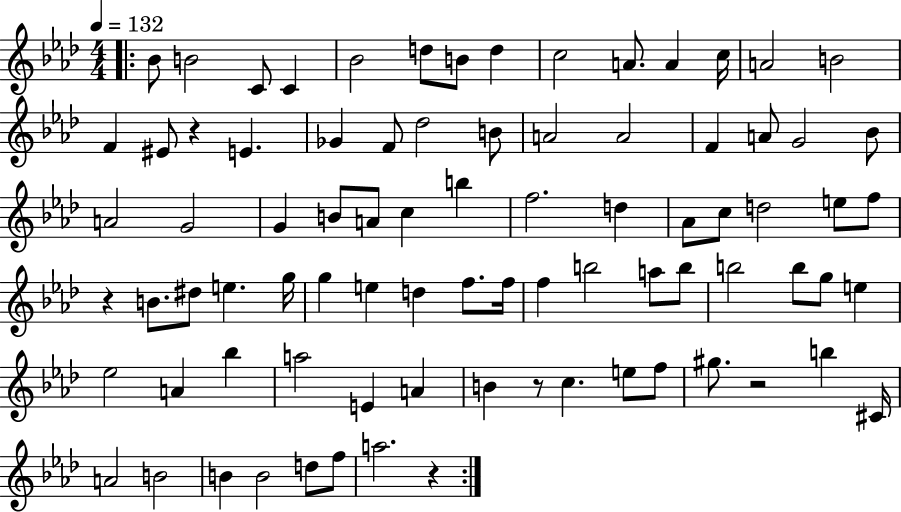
{
  \clef treble
  \numericTimeSignature
  \time 4/4
  \key aes \major
  \tempo 4 = 132
  \repeat volta 2 { \bar ".|:" bes'8 b'2 c'8 c'4 | bes'2 d''8 b'8 d''4 | c''2 a'8. a'4 c''16 | a'2 b'2 | \break f'4 eis'8 r4 e'4. | ges'4 f'8 des''2 b'8 | a'2 a'2 | f'4 a'8 g'2 bes'8 | \break a'2 g'2 | g'4 b'8 a'8 c''4 b''4 | f''2. d''4 | aes'8 c''8 d''2 e''8 f''8 | \break r4 b'8. dis''8 e''4. g''16 | g''4 e''4 d''4 f''8. f''16 | f''4 b''2 a''8 b''8 | b''2 b''8 g''8 e''4 | \break ees''2 a'4 bes''4 | a''2 e'4 a'4 | b'4 r8 c''4. e''8 f''8 | gis''8. r2 b''4 cis'16 | \break a'2 b'2 | b'4 b'2 d''8 f''8 | a''2. r4 | }
}